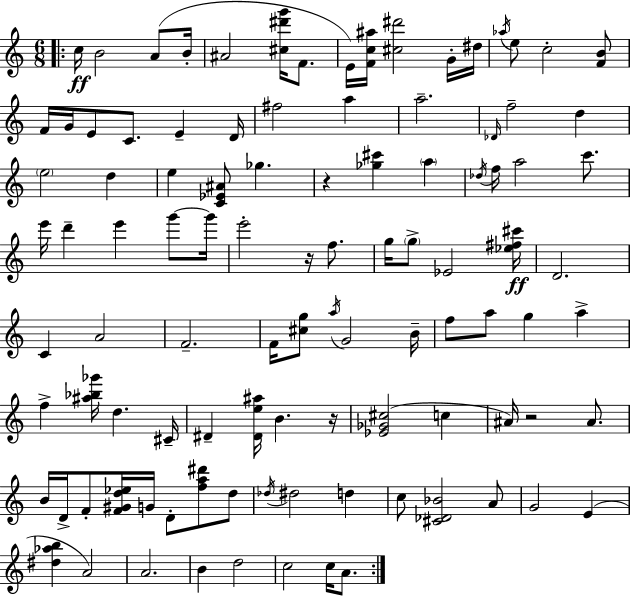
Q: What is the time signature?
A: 6/8